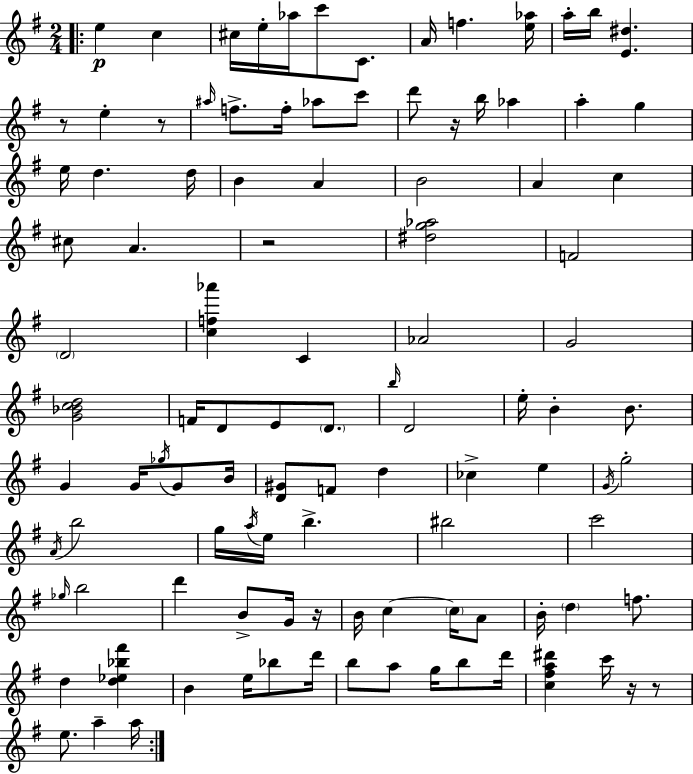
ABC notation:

X:1
T:
M:2/4
L:1/8
K:G
|: !p!e2 c2 | ^c/2 .e/2 _a/2 =c' =C3/2 | A/2 =f3 [e_a]/2 | .a/2 b/2 [E^d]3 |
z .e2 z | {^a/2} !accent!=f3/2 .=f/2 _a c' | d' z/2 b/2 _a2 | .a2 g2 |
e/2 d3 d/2 | B2 A2 | B4 | A2 c2 |
^c A3 | z4 | [^dg_a]4 | =F4 |
D4 | [c=f_a']2 C2 | _A4 | G4 |
[G_Bcd]4 | =F/2 D E D3/2 | {b/2} D4 | .e/2 .B2 B3/2 |
G2 G/2 {/_g/2} =G B/2 | [D^G] =F d2 | !accent!_c2 e2 | {/G/2} .g4 |
{/A/2} b4 | g/2 {/a/2} e/2 !accent!b3 | ^b4 | c'4 |
{_g/2} b4 | d'2 !accent!B G/2 z/2 | B/2 c2- c/2 A | .B/2 d2 =f3/2 |
d2 [d_e_bf']2 | B2 e/2 _b d'/2 | b a g/2 b d'/2 | [cfa^d']2 c'/2 z/2 z |
e3/2 !tenuto!a2 a/2 :|